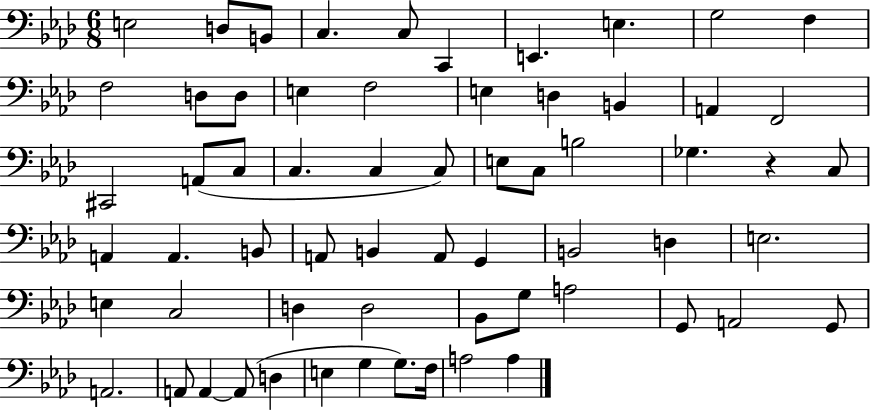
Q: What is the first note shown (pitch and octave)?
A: E3